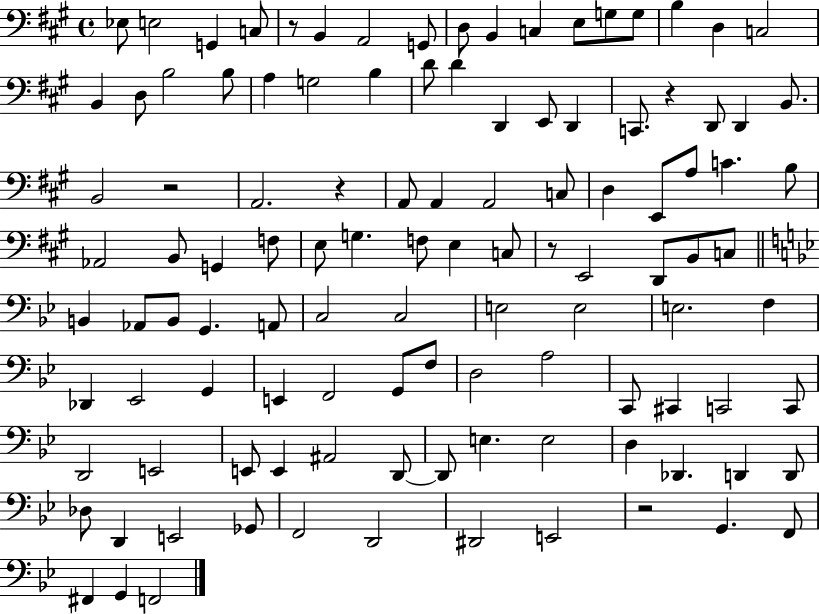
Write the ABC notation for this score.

X:1
T:
M:C
L:1/8
K:A clef=bass
_E, =E,4 =G,,2 =C, | z B,,2 A,,4 =G,, | D, B,,2 =C,2 E, =G, =G, | B,2 D,2 =C,4 |
B,,2 D, B,4 B, | A,2 =G,4 B,2 | D D2 D,,2 E,, D,,2 | =C,,3/2 z2 D,, D,,2 B,,3/2 |
B,,4 z4 | A,,6 z2 | A,, A,,2 A,,4 =C, | D,2 E,, A, =C3 B, |
_A,,4 B,, =G,,2 =F, | E, =G,3 =F, E,2 =C, | z E,,4 D,, B,, =C, ||
K:Gm clef=bass
=B,,2 _A,, =B,, G,,3 =A,, | C,4 C,4 | =E,4 =E,4 | =E,6 F,2 |
_D,,2 E,,4 G,,2 | =E,,2 F,,4 G,, F, | D,4 A,4 | C,, ^C,,2 =C,,4 =C,, |
D,,4 =E,,4 | =E,, =E,,2 ^A,,4 D,,- | D,, =E,3 =E,4 | D,2 _D,,3 =D,,2 =D,, |
_D, =D,,2 =E,,4 _G,, | F,,4 D,,4 | ^D,,4 =E,,4 | z4 G,,3 F,, |
^F,,2 G,,2 =F,,4 |]